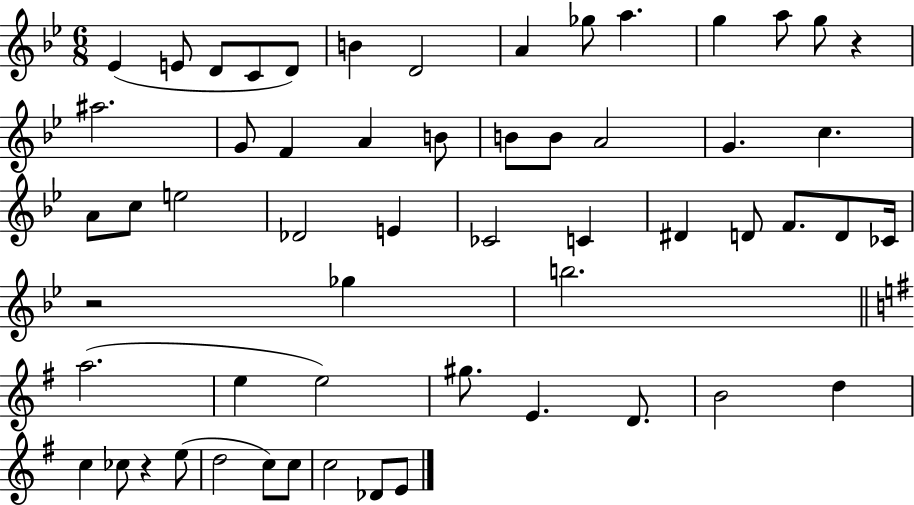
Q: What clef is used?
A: treble